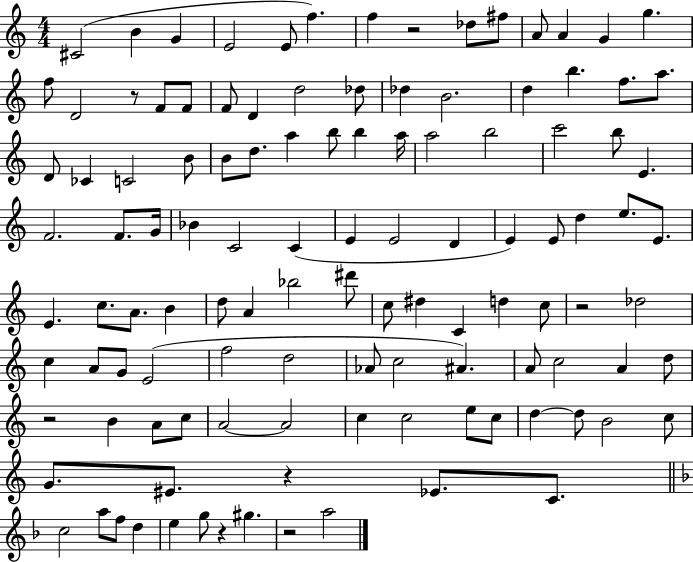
C#4/h B4/q G4/q E4/h E4/e F5/q. F5/q R/h Db5/e F#5/e A4/e A4/q G4/q G5/q. F5/e D4/h R/e F4/e F4/e F4/e D4/q D5/h Db5/e Db5/q B4/h. D5/q B5/q. F5/e. A5/e. D4/e Cb4/q C4/h B4/e B4/e D5/e. A5/q B5/e B5/q A5/s A5/h B5/h C6/h B5/e E4/q. F4/h. F4/e. G4/s Bb4/q C4/h C4/q E4/q E4/h D4/q E4/q E4/e D5/q E5/e. E4/e. E4/q. C5/e. A4/e. B4/q D5/e A4/q Bb5/h D#6/e C5/e D#5/q C4/q D5/q C5/e R/h Db5/h C5/q A4/e G4/e E4/h F5/h D5/h Ab4/e C5/h A#4/q. A4/e C5/h A4/q D5/e R/h B4/q A4/e C5/e A4/h A4/h C5/q C5/h E5/e C5/e D5/q D5/e B4/h C5/e G4/e. E#4/e. R/q Eb4/e. C4/e. C5/h A5/e F5/e D5/q E5/q G5/e R/q G#5/q. R/h A5/h